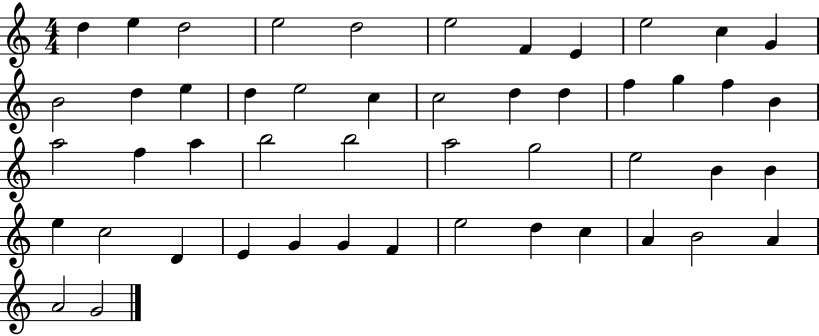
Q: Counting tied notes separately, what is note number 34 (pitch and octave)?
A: B4